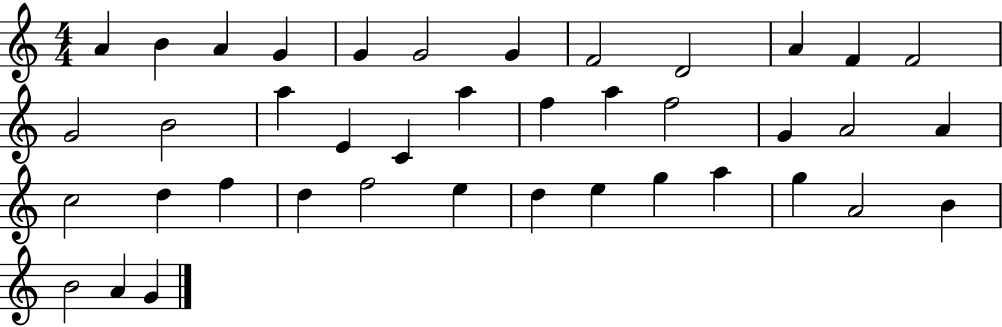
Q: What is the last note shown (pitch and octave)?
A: G4